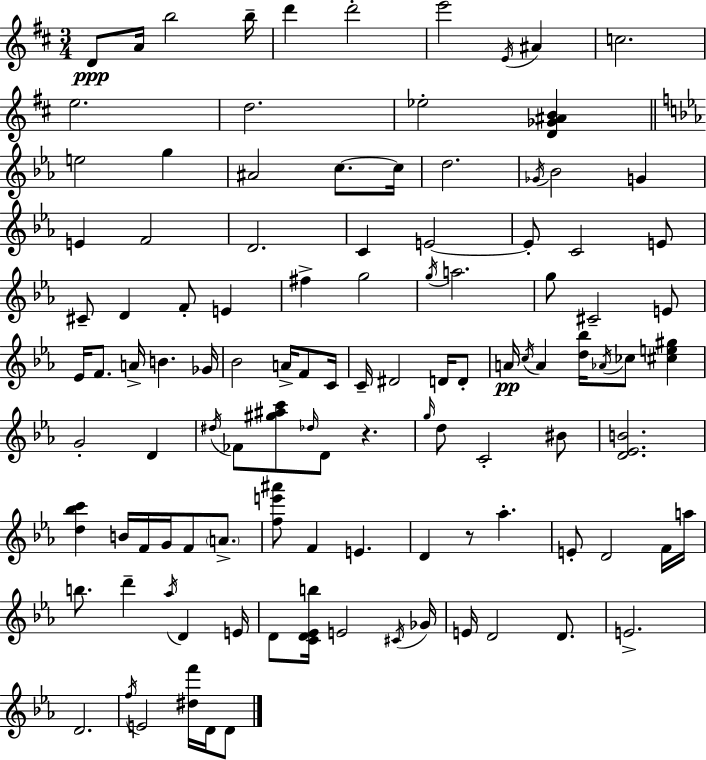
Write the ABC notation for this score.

X:1
T:
M:3/4
L:1/8
K:D
!ppp!D A/2 b4 !tenuto!b/2 | d'2 .d'4 | e'4 {/E/2} ^A2 | =c6 |
e6 | d6 | ._e4 [D_G^AB]2 ||
K:Eb
=e4 g2 | ^A4 c3/2- c/2 | d6 | {/_G/2} B4 =G2 |
=E2 F4 | D6 | C2 =E4- | .=E C4 =E |
!tenuto!^C D2 .F =E2 | !accent!^f2 g4 | {/g/2} =a6 | g !tenuto!^C4 =E |
E/2 F3/2 !accent!=A/2 =B3 _G/2 | B4 !accent!=A/2 F C/2 | !tenuto!C/2 ^D4 =D/2 .=D | !pp!=A/2 {/c/2} =A2 [db]/2 {/_A/2} _c [^c=e^g]2 |
.G4 D2 | {/^d/2} _F [^g^ac'] {_d/2} =D z3 | {g/2} d .C4 ^B | [DE=B]6 |
[dbc']2 =B/2 F/2 G/2 F !accent!=A3/2 | [f=e'^a'] F2 =E3 | D2 z .a3 | .=E D4 F/2 =a/2 |
=b3/2 !tenuto!d'2 {/a/2} D2 =E/2 | D [CDE=b]/2 =E4 {/^C/2} _G/2 | =E/2 D4 D3/2 | !accent!=E6 |
D6 | {/f/2} =E4 [^df']/2 =D/2 =D |]